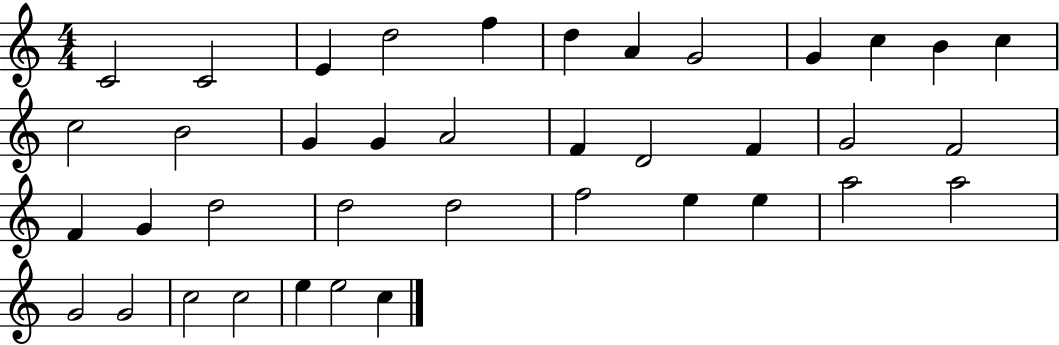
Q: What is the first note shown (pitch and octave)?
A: C4